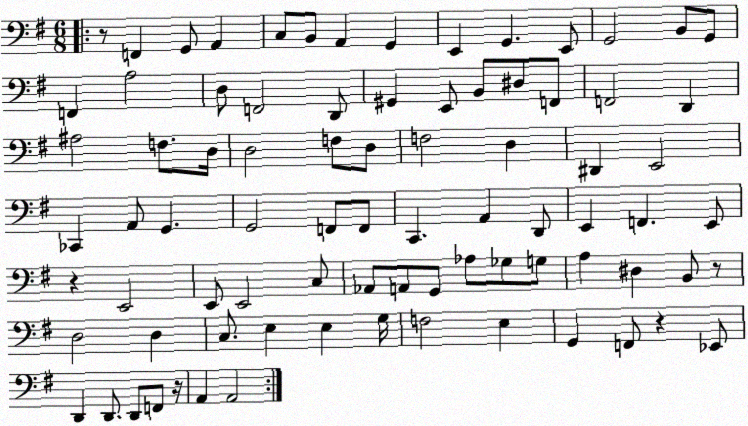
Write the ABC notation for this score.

X:1
T:
M:6/8
L:1/8
K:G clef=bass
|: z =F,,2 G,, A,,2 | C, B,, A,,2 G,,2 | E,,2 G,,3 E,, | G,,4 B,, G,, |
=F,,2 A,4 | D, =F,,4 D,, | ^G,,2 E,, B,, ^D, =F,, | =F,,4 D,,2 |
^A,4 =F,3/2 D,/2 | D,4 =F, D, | =F,4 D,2 | ^D,,2 E,,4 |
_C,,2 A,, G,,3 | G,,4 =F,, =F,, | C,,3 A,,2 D,, | E,,2 =F,,3 E,, |
z2 E,,4 | E,, E,,4 C, | _A,, =A,, G,, _A, _G, =G, | A,2 ^D,2 B,, z |
D,4 D,2 | C,3/2 E,2 E,2 G,/2 | =F,4 E,2 | G,,2 =F,, z2 _E,, |
D,,2 D,,3/2 D,, =F,, z/2 | A,,2 A,,4 :|